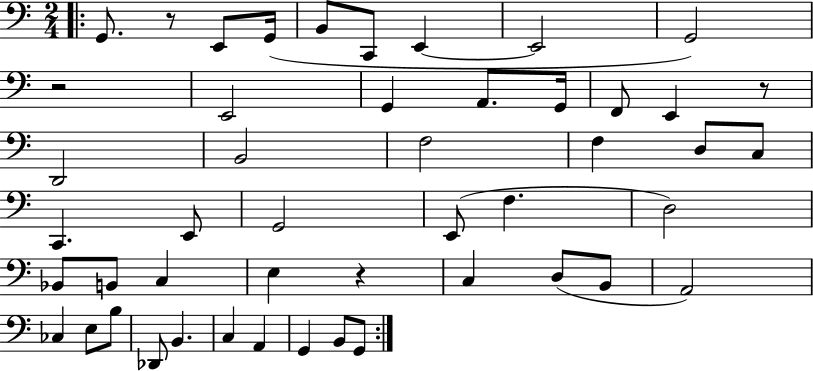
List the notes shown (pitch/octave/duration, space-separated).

G2/e. R/e E2/e G2/s B2/e C2/e E2/q E2/h G2/h R/h E2/h G2/q A2/e. G2/s F2/e E2/q R/e D2/h B2/h F3/h F3/q D3/e C3/e C2/q. E2/e G2/h E2/e F3/q. D3/h Bb2/e B2/e C3/q E3/q R/q C3/q D3/e B2/e A2/h Cb3/q E3/e B3/e Db2/e B2/q. C3/q A2/q G2/q B2/e G2/e